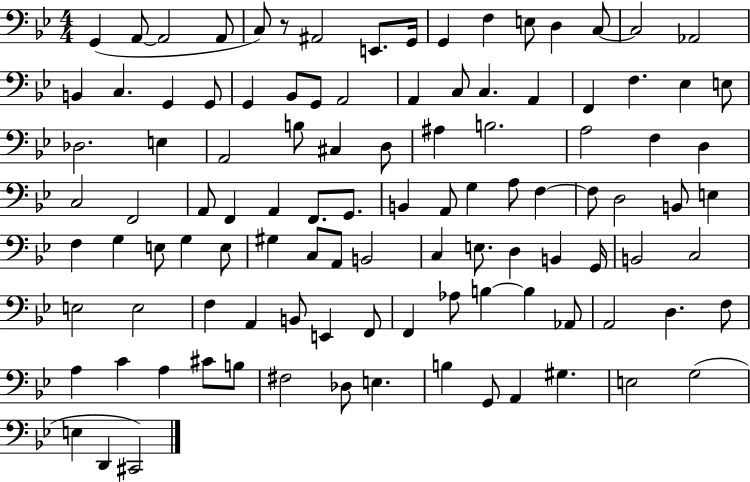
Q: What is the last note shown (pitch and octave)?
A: C#2